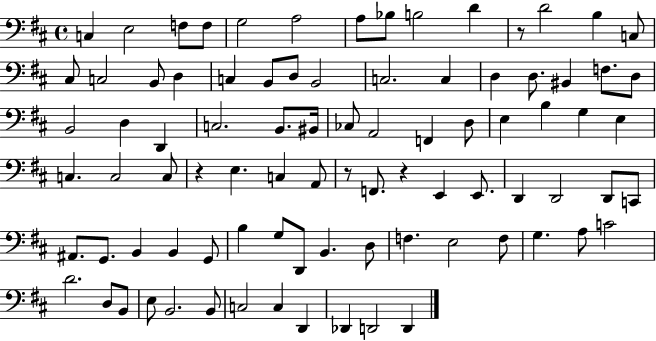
C3/q E3/h F3/e F3/e G3/h A3/h A3/e Bb3/e B3/h D4/q R/e D4/h B3/q C3/e C#3/e C3/h B2/e D3/q C3/q B2/e D3/e B2/h C3/h. C3/q D3/q D3/e. B#2/q F3/e. D3/e B2/h D3/q D2/q C3/h. B2/e. B#2/s Cb3/e A2/h F2/q D3/e E3/q B3/q G3/q E3/q C3/q. C3/h C3/e R/q E3/q. C3/q A2/e R/e F2/e. R/q E2/q E2/e. D2/q D2/h D2/e C2/e A#2/e. G2/e. B2/q B2/q G2/e B3/q G3/e D2/e B2/q. D3/e F3/q. E3/h F3/e G3/q. A3/e C4/h D4/h. D3/e B2/e E3/e B2/h. B2/e C3/h C3/q D2/q Db2/q D2/h D2/q